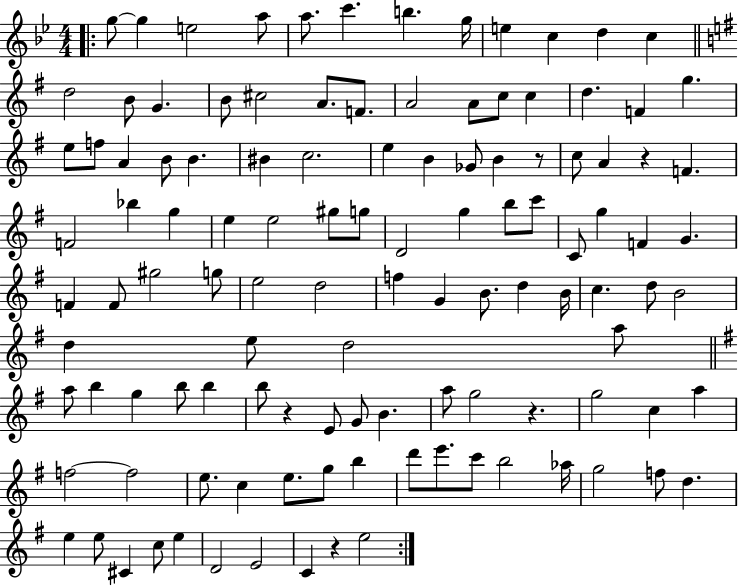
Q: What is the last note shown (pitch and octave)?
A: E5